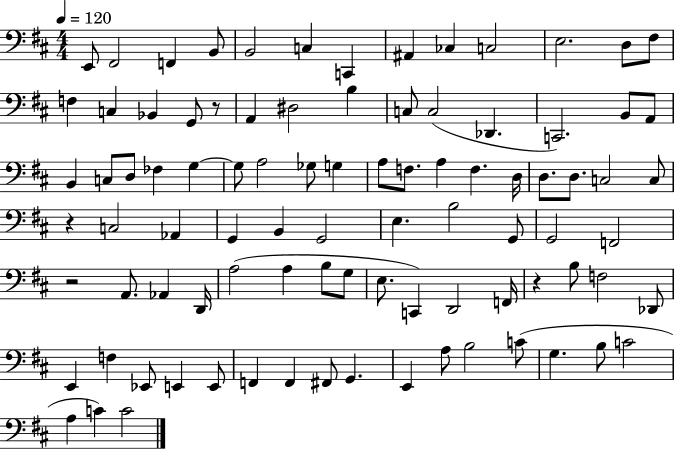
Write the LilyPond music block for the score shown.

{
  \clef bass
  \numericTimeSignature
  \time 4/4
  \key d \major
  \tempo 4 = 120
  e,8 fis,2 f,4 b,8 | b,2 c4 c,4 | ais,4 ces4 c2 | e2. d8 fis8 | \break f4 c4 bes,4 g,8 r8 | a,4 dis2 b4 | c8 c2( des,4. | c,2.) b,8 a,8 | \break b,4 c8 d8 fes4 g4~ | g8 a2 ges8 g4 | a8 f8. a4 f4. d16 | d8. d8. c2 c8 | \break r4 c2 aes,4 | g,4 b,4 g,2 | e4. b2 g,8 | g,2 f,2 | \break r2 a,8. aes,4 d,16 | a2( a4 b8 g8 | e8. c,4) d,2 f,16 | r4 b8 f2 des,8 | \break e,4 f4 ees,8 e,4 e,8 | f,4 f,4 fis,8 g,4. | e,4 a8 b2 c'8( | g4. b8 c'2 | \break a4 c'4) c'2 | \bar "|."
}